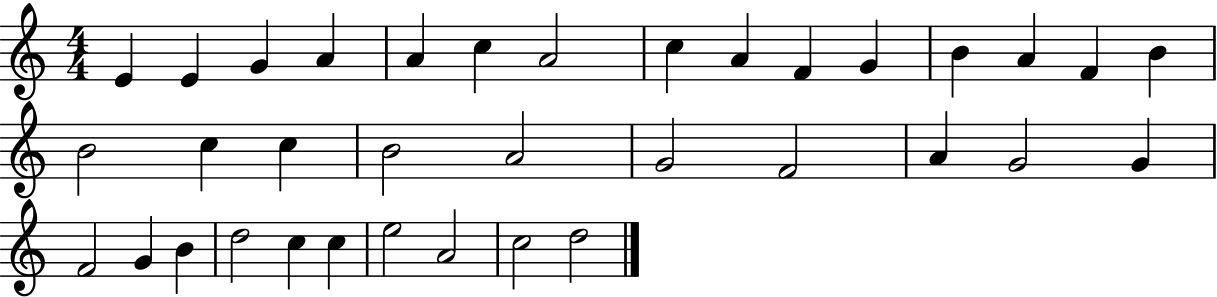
E4/q E4/q G4/q A4/q A4/q C5/q A4/h C5/q A4/q F4/q G4/q B4/q A4/q F4/q B4/q B4/h C5/q C5/q B4/h A4/h G4/h F4/h A4/q G4/h G4/q F4/h G4/q B4/q D5/h C5/q C5/q E5/h A4/h C5/h D5/h